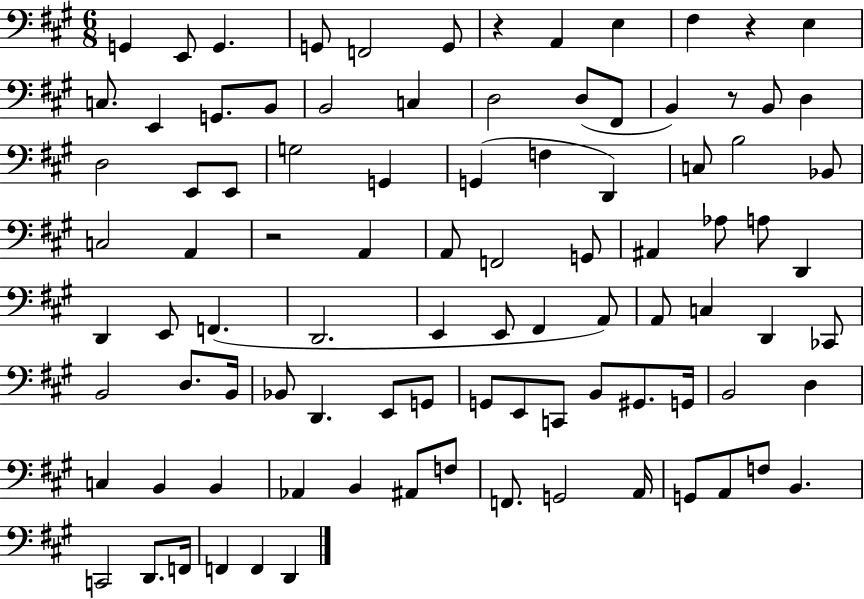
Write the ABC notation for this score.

X:1
T:
M:6/8
L:1/8
K:A clef=bass
=G,,2 E,, =G,,3 | =G,, =F,,4 =G,, | z2 A,,2 E,2 | F,2 z2 E,2 |
=C,3/2 E,,2 =G,,3/2 B,, | B,,4 =C,2 | D,4 (D, F,, | B,,2) z B,, D,2 |
D,4 E,, E,, | =G,4 =G,,2 | (=G,,2 =F,2 D,,2) | =C, B,4 _B,, |
=C,4 A,,2 | z4 A,,2 | A,, =F,,4 =G,, | ^A,,2 _A, =A, D,,2 |
D,,2 E,, (=F,,3 | D,,6 | E,,2 E,, F,,2 A,,) | A,, =C,2 D,,2 _C,, |
B,,4 D,3/2 B,,/2 | _B,, D,,3 E,, =G,, | =G,, E,, =C,, B,, ^G,,3/2 =G,,/2 | B,,4 D,2 |
=C,2 B,,2 B,,2 | _A,,2 B,,2 ^A,, =F, | =F,,3/2 =G,,4 A,,/2 | =G,, A,, =F, B,,3 |
=C,,4 D,,3/2 =F,,/2 | =F,,2 =F,,2 D,,2 |]